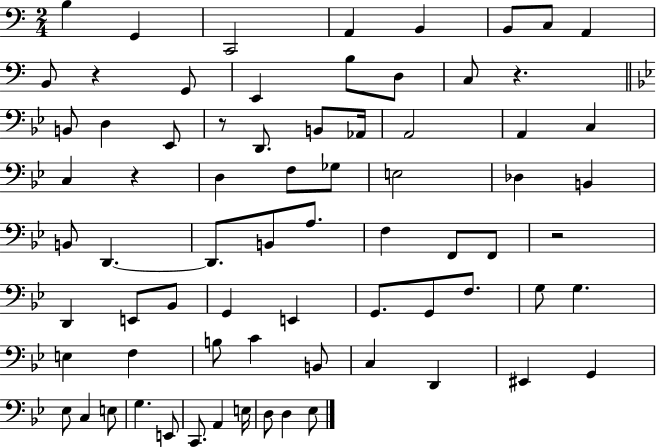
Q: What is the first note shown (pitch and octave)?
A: B3